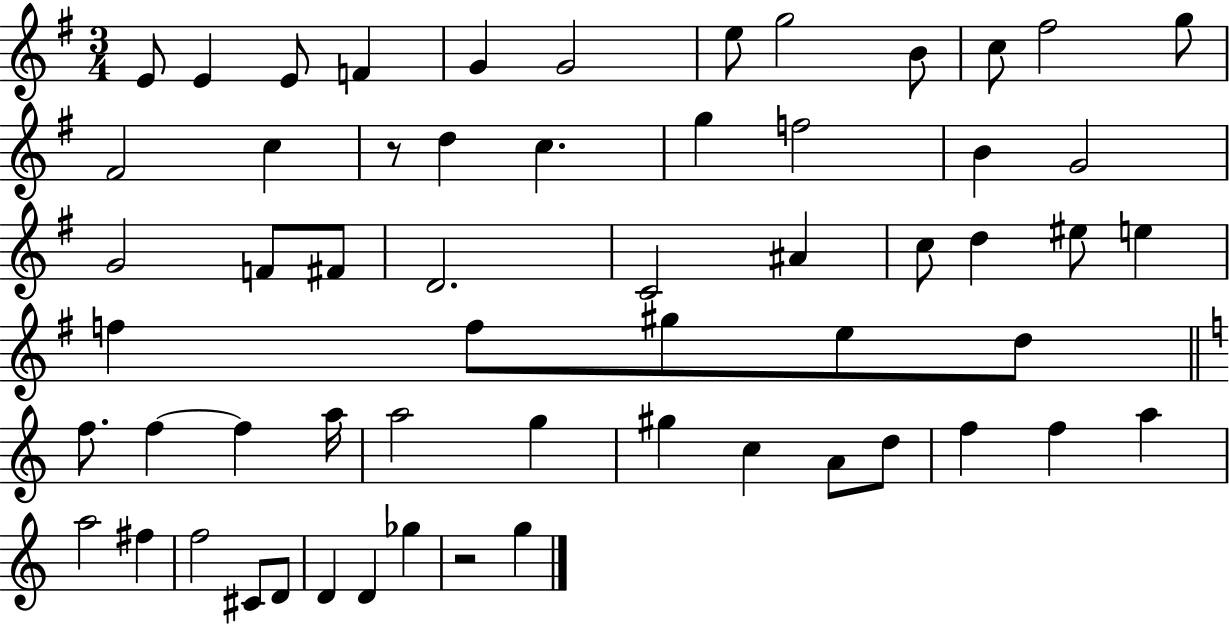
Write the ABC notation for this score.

X:1
T:
M:3/4
L:1/8
K:G
E E2 E =F2 | G2 G4 | e g4 B | c f4 g |
F4 c2 | z d2 c3 | g2 =f4 | B2 G4 |
G4 =F ^F | D6 | C4 ^A2 | c d2 ^e =e2 |
=f2 =f ^g e d ||
K:Am
f3/2 f2- f2 a/2 | a4 g2 | ^g2 c2 A d | f2 f2 a2 |
a4 ^f2 | f4 ^C D | D2 D2 _g2 | z4 g2 |]